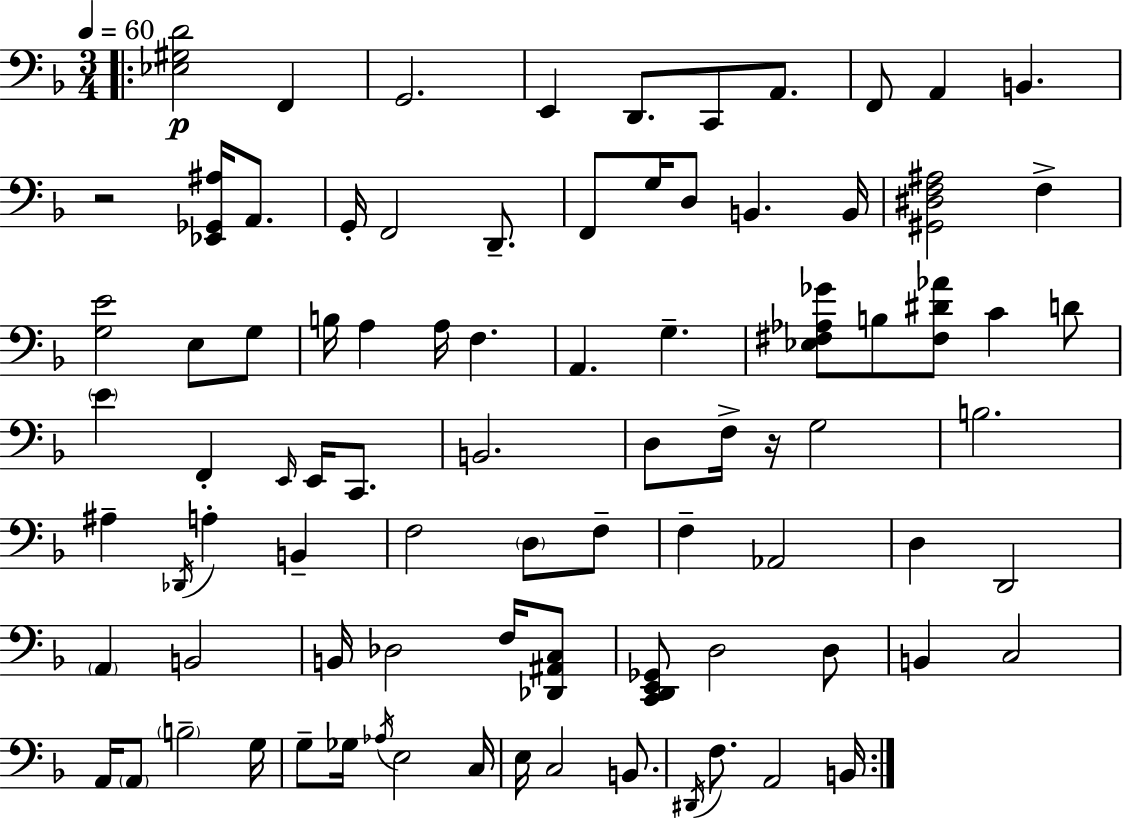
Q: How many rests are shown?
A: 2